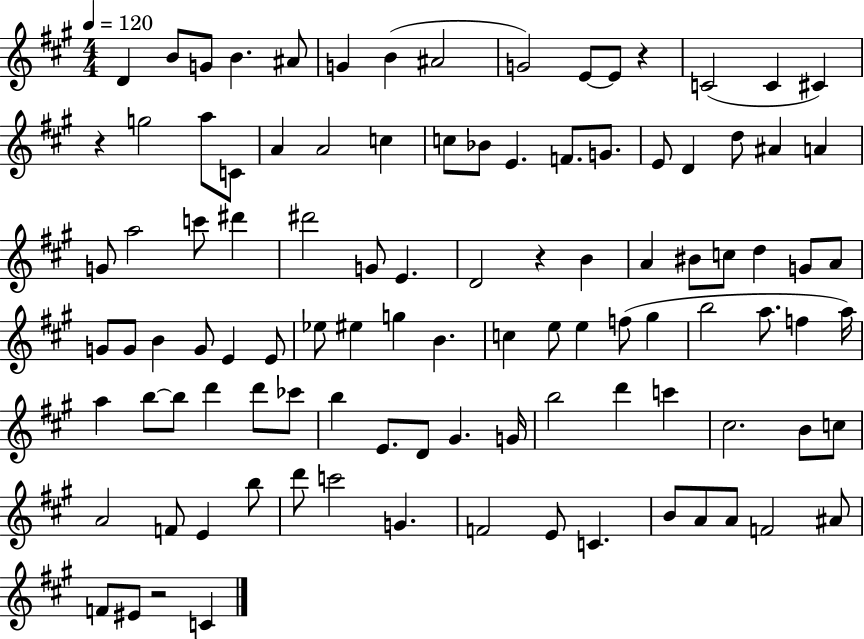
{
  \clef treble
  \numericTimeSignature
  \time 4/4
  \key a \major
  \tempo 4 = 120
  d'4 b'8 g'8 b'4. ais'8 | g'4 b'4( ais'2 | g'2) e'8~ e'8 r4 | c'2( c'4 cis'4) | \break r4 g''2 a''8 c'8 | a'4 a'2 c''4 | c''8 bes'8 e'4. f'8. g'8. | e'8 d'4 d''8 ais'4 a'4 | \break g'8 a''2 c'''8 dis'''4 | dis'''2 g'8 e'4. | d'2 r4 b'4 | a'4 bis'8 c''8 d''4 g'8 a'8 | \break g'8 g'8 b'4 g'8 e'4 e'8 | ees''8 eis''4 g''4 b'4. | c''4 e''8 e''4 f''8( gis''4 | b''2 a''8. f''4 a''16) | \break a''4 b''8~ b''8 d'''4 d'''8 ces'''8 | b''4 e'8. d'8 gis'4. g'16 | b''2 d'''4 c'''4 | cis''2. b'8 c''8 | \break a'2 f'8 e'4 b''8 | d'''8 c'''2 g'4. | f'2 e'8 c'4. | b'8 a'8 a'8 f'2 ais'8 | \break f'8 eis'8 r2 c'4 | \bar "|."
}